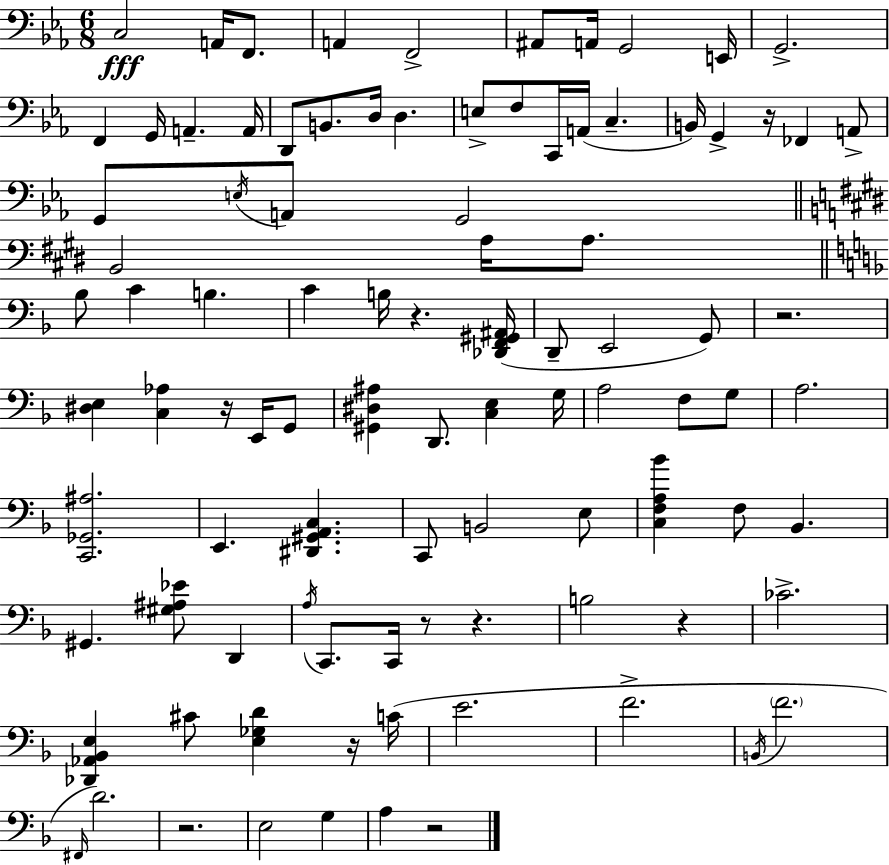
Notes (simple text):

C3/h A2/s F2/e. A2/q F2/h A#2/e A2/s G2/h E2/s G2/h. F2/q G2/s A2/q. A2/s D2/e B2/e. D3/s D3/q. E3/e F3/e C2/s A2/s C3/q. B2/s G2/q R/s Fb2/q A2/e G2/e {E3/s} A2/e G2/h B2/h A3/s A3/e. Bb3/e C4/q B3/q. C4/q B3/s R/q. [Db2,F2,G#2,A#2]/s D2/e E2/h G2/e R/h. [D#3,E3]/q [C3,Ab3]/q R/s E2/s G2/e [G#2,D#3,A#3]/q D2/e. [C3,E3]/q G3/s A3/h F3/e G3/e A3/h. [C2,Gb2,A#3]/h. E2/q. [D#2,G#2,A2,C3]/q. C2/e B2/h E3/e [C3,F3,A3,Bb4]/q F3/e Bb2/q. G#2/q. [G#3,A#3,Eb4]/e D2/q {A3/s} C2/e. C2/s R/e R/q. B3/h R/q Cb4/h. [Db2,Ab2,Bb2,E3]/q C#4/e [E3,Gb3,D4]/q R/s C4/s E4/h. F4/h. {B2/s} F4/h. {F#2/s} D4/h. R/h. E3/h G3/q A3/q R/h